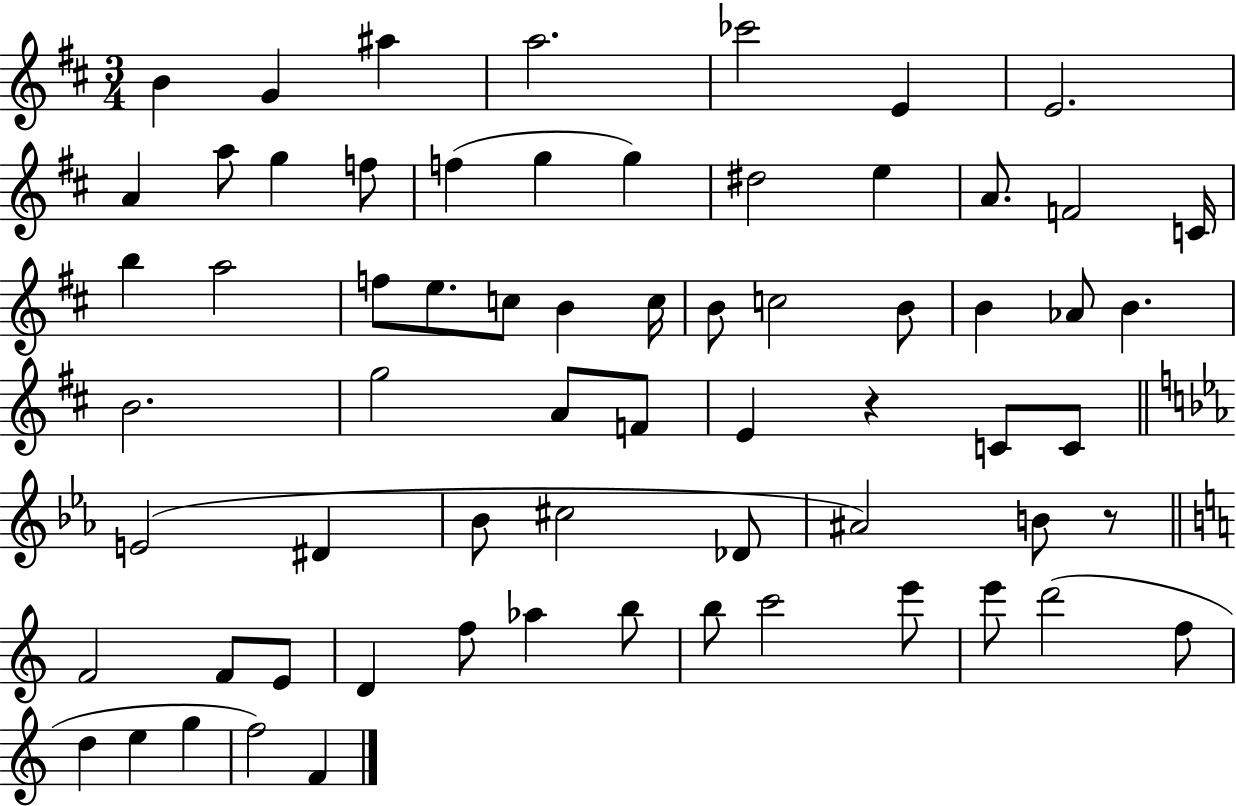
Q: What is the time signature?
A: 3/4